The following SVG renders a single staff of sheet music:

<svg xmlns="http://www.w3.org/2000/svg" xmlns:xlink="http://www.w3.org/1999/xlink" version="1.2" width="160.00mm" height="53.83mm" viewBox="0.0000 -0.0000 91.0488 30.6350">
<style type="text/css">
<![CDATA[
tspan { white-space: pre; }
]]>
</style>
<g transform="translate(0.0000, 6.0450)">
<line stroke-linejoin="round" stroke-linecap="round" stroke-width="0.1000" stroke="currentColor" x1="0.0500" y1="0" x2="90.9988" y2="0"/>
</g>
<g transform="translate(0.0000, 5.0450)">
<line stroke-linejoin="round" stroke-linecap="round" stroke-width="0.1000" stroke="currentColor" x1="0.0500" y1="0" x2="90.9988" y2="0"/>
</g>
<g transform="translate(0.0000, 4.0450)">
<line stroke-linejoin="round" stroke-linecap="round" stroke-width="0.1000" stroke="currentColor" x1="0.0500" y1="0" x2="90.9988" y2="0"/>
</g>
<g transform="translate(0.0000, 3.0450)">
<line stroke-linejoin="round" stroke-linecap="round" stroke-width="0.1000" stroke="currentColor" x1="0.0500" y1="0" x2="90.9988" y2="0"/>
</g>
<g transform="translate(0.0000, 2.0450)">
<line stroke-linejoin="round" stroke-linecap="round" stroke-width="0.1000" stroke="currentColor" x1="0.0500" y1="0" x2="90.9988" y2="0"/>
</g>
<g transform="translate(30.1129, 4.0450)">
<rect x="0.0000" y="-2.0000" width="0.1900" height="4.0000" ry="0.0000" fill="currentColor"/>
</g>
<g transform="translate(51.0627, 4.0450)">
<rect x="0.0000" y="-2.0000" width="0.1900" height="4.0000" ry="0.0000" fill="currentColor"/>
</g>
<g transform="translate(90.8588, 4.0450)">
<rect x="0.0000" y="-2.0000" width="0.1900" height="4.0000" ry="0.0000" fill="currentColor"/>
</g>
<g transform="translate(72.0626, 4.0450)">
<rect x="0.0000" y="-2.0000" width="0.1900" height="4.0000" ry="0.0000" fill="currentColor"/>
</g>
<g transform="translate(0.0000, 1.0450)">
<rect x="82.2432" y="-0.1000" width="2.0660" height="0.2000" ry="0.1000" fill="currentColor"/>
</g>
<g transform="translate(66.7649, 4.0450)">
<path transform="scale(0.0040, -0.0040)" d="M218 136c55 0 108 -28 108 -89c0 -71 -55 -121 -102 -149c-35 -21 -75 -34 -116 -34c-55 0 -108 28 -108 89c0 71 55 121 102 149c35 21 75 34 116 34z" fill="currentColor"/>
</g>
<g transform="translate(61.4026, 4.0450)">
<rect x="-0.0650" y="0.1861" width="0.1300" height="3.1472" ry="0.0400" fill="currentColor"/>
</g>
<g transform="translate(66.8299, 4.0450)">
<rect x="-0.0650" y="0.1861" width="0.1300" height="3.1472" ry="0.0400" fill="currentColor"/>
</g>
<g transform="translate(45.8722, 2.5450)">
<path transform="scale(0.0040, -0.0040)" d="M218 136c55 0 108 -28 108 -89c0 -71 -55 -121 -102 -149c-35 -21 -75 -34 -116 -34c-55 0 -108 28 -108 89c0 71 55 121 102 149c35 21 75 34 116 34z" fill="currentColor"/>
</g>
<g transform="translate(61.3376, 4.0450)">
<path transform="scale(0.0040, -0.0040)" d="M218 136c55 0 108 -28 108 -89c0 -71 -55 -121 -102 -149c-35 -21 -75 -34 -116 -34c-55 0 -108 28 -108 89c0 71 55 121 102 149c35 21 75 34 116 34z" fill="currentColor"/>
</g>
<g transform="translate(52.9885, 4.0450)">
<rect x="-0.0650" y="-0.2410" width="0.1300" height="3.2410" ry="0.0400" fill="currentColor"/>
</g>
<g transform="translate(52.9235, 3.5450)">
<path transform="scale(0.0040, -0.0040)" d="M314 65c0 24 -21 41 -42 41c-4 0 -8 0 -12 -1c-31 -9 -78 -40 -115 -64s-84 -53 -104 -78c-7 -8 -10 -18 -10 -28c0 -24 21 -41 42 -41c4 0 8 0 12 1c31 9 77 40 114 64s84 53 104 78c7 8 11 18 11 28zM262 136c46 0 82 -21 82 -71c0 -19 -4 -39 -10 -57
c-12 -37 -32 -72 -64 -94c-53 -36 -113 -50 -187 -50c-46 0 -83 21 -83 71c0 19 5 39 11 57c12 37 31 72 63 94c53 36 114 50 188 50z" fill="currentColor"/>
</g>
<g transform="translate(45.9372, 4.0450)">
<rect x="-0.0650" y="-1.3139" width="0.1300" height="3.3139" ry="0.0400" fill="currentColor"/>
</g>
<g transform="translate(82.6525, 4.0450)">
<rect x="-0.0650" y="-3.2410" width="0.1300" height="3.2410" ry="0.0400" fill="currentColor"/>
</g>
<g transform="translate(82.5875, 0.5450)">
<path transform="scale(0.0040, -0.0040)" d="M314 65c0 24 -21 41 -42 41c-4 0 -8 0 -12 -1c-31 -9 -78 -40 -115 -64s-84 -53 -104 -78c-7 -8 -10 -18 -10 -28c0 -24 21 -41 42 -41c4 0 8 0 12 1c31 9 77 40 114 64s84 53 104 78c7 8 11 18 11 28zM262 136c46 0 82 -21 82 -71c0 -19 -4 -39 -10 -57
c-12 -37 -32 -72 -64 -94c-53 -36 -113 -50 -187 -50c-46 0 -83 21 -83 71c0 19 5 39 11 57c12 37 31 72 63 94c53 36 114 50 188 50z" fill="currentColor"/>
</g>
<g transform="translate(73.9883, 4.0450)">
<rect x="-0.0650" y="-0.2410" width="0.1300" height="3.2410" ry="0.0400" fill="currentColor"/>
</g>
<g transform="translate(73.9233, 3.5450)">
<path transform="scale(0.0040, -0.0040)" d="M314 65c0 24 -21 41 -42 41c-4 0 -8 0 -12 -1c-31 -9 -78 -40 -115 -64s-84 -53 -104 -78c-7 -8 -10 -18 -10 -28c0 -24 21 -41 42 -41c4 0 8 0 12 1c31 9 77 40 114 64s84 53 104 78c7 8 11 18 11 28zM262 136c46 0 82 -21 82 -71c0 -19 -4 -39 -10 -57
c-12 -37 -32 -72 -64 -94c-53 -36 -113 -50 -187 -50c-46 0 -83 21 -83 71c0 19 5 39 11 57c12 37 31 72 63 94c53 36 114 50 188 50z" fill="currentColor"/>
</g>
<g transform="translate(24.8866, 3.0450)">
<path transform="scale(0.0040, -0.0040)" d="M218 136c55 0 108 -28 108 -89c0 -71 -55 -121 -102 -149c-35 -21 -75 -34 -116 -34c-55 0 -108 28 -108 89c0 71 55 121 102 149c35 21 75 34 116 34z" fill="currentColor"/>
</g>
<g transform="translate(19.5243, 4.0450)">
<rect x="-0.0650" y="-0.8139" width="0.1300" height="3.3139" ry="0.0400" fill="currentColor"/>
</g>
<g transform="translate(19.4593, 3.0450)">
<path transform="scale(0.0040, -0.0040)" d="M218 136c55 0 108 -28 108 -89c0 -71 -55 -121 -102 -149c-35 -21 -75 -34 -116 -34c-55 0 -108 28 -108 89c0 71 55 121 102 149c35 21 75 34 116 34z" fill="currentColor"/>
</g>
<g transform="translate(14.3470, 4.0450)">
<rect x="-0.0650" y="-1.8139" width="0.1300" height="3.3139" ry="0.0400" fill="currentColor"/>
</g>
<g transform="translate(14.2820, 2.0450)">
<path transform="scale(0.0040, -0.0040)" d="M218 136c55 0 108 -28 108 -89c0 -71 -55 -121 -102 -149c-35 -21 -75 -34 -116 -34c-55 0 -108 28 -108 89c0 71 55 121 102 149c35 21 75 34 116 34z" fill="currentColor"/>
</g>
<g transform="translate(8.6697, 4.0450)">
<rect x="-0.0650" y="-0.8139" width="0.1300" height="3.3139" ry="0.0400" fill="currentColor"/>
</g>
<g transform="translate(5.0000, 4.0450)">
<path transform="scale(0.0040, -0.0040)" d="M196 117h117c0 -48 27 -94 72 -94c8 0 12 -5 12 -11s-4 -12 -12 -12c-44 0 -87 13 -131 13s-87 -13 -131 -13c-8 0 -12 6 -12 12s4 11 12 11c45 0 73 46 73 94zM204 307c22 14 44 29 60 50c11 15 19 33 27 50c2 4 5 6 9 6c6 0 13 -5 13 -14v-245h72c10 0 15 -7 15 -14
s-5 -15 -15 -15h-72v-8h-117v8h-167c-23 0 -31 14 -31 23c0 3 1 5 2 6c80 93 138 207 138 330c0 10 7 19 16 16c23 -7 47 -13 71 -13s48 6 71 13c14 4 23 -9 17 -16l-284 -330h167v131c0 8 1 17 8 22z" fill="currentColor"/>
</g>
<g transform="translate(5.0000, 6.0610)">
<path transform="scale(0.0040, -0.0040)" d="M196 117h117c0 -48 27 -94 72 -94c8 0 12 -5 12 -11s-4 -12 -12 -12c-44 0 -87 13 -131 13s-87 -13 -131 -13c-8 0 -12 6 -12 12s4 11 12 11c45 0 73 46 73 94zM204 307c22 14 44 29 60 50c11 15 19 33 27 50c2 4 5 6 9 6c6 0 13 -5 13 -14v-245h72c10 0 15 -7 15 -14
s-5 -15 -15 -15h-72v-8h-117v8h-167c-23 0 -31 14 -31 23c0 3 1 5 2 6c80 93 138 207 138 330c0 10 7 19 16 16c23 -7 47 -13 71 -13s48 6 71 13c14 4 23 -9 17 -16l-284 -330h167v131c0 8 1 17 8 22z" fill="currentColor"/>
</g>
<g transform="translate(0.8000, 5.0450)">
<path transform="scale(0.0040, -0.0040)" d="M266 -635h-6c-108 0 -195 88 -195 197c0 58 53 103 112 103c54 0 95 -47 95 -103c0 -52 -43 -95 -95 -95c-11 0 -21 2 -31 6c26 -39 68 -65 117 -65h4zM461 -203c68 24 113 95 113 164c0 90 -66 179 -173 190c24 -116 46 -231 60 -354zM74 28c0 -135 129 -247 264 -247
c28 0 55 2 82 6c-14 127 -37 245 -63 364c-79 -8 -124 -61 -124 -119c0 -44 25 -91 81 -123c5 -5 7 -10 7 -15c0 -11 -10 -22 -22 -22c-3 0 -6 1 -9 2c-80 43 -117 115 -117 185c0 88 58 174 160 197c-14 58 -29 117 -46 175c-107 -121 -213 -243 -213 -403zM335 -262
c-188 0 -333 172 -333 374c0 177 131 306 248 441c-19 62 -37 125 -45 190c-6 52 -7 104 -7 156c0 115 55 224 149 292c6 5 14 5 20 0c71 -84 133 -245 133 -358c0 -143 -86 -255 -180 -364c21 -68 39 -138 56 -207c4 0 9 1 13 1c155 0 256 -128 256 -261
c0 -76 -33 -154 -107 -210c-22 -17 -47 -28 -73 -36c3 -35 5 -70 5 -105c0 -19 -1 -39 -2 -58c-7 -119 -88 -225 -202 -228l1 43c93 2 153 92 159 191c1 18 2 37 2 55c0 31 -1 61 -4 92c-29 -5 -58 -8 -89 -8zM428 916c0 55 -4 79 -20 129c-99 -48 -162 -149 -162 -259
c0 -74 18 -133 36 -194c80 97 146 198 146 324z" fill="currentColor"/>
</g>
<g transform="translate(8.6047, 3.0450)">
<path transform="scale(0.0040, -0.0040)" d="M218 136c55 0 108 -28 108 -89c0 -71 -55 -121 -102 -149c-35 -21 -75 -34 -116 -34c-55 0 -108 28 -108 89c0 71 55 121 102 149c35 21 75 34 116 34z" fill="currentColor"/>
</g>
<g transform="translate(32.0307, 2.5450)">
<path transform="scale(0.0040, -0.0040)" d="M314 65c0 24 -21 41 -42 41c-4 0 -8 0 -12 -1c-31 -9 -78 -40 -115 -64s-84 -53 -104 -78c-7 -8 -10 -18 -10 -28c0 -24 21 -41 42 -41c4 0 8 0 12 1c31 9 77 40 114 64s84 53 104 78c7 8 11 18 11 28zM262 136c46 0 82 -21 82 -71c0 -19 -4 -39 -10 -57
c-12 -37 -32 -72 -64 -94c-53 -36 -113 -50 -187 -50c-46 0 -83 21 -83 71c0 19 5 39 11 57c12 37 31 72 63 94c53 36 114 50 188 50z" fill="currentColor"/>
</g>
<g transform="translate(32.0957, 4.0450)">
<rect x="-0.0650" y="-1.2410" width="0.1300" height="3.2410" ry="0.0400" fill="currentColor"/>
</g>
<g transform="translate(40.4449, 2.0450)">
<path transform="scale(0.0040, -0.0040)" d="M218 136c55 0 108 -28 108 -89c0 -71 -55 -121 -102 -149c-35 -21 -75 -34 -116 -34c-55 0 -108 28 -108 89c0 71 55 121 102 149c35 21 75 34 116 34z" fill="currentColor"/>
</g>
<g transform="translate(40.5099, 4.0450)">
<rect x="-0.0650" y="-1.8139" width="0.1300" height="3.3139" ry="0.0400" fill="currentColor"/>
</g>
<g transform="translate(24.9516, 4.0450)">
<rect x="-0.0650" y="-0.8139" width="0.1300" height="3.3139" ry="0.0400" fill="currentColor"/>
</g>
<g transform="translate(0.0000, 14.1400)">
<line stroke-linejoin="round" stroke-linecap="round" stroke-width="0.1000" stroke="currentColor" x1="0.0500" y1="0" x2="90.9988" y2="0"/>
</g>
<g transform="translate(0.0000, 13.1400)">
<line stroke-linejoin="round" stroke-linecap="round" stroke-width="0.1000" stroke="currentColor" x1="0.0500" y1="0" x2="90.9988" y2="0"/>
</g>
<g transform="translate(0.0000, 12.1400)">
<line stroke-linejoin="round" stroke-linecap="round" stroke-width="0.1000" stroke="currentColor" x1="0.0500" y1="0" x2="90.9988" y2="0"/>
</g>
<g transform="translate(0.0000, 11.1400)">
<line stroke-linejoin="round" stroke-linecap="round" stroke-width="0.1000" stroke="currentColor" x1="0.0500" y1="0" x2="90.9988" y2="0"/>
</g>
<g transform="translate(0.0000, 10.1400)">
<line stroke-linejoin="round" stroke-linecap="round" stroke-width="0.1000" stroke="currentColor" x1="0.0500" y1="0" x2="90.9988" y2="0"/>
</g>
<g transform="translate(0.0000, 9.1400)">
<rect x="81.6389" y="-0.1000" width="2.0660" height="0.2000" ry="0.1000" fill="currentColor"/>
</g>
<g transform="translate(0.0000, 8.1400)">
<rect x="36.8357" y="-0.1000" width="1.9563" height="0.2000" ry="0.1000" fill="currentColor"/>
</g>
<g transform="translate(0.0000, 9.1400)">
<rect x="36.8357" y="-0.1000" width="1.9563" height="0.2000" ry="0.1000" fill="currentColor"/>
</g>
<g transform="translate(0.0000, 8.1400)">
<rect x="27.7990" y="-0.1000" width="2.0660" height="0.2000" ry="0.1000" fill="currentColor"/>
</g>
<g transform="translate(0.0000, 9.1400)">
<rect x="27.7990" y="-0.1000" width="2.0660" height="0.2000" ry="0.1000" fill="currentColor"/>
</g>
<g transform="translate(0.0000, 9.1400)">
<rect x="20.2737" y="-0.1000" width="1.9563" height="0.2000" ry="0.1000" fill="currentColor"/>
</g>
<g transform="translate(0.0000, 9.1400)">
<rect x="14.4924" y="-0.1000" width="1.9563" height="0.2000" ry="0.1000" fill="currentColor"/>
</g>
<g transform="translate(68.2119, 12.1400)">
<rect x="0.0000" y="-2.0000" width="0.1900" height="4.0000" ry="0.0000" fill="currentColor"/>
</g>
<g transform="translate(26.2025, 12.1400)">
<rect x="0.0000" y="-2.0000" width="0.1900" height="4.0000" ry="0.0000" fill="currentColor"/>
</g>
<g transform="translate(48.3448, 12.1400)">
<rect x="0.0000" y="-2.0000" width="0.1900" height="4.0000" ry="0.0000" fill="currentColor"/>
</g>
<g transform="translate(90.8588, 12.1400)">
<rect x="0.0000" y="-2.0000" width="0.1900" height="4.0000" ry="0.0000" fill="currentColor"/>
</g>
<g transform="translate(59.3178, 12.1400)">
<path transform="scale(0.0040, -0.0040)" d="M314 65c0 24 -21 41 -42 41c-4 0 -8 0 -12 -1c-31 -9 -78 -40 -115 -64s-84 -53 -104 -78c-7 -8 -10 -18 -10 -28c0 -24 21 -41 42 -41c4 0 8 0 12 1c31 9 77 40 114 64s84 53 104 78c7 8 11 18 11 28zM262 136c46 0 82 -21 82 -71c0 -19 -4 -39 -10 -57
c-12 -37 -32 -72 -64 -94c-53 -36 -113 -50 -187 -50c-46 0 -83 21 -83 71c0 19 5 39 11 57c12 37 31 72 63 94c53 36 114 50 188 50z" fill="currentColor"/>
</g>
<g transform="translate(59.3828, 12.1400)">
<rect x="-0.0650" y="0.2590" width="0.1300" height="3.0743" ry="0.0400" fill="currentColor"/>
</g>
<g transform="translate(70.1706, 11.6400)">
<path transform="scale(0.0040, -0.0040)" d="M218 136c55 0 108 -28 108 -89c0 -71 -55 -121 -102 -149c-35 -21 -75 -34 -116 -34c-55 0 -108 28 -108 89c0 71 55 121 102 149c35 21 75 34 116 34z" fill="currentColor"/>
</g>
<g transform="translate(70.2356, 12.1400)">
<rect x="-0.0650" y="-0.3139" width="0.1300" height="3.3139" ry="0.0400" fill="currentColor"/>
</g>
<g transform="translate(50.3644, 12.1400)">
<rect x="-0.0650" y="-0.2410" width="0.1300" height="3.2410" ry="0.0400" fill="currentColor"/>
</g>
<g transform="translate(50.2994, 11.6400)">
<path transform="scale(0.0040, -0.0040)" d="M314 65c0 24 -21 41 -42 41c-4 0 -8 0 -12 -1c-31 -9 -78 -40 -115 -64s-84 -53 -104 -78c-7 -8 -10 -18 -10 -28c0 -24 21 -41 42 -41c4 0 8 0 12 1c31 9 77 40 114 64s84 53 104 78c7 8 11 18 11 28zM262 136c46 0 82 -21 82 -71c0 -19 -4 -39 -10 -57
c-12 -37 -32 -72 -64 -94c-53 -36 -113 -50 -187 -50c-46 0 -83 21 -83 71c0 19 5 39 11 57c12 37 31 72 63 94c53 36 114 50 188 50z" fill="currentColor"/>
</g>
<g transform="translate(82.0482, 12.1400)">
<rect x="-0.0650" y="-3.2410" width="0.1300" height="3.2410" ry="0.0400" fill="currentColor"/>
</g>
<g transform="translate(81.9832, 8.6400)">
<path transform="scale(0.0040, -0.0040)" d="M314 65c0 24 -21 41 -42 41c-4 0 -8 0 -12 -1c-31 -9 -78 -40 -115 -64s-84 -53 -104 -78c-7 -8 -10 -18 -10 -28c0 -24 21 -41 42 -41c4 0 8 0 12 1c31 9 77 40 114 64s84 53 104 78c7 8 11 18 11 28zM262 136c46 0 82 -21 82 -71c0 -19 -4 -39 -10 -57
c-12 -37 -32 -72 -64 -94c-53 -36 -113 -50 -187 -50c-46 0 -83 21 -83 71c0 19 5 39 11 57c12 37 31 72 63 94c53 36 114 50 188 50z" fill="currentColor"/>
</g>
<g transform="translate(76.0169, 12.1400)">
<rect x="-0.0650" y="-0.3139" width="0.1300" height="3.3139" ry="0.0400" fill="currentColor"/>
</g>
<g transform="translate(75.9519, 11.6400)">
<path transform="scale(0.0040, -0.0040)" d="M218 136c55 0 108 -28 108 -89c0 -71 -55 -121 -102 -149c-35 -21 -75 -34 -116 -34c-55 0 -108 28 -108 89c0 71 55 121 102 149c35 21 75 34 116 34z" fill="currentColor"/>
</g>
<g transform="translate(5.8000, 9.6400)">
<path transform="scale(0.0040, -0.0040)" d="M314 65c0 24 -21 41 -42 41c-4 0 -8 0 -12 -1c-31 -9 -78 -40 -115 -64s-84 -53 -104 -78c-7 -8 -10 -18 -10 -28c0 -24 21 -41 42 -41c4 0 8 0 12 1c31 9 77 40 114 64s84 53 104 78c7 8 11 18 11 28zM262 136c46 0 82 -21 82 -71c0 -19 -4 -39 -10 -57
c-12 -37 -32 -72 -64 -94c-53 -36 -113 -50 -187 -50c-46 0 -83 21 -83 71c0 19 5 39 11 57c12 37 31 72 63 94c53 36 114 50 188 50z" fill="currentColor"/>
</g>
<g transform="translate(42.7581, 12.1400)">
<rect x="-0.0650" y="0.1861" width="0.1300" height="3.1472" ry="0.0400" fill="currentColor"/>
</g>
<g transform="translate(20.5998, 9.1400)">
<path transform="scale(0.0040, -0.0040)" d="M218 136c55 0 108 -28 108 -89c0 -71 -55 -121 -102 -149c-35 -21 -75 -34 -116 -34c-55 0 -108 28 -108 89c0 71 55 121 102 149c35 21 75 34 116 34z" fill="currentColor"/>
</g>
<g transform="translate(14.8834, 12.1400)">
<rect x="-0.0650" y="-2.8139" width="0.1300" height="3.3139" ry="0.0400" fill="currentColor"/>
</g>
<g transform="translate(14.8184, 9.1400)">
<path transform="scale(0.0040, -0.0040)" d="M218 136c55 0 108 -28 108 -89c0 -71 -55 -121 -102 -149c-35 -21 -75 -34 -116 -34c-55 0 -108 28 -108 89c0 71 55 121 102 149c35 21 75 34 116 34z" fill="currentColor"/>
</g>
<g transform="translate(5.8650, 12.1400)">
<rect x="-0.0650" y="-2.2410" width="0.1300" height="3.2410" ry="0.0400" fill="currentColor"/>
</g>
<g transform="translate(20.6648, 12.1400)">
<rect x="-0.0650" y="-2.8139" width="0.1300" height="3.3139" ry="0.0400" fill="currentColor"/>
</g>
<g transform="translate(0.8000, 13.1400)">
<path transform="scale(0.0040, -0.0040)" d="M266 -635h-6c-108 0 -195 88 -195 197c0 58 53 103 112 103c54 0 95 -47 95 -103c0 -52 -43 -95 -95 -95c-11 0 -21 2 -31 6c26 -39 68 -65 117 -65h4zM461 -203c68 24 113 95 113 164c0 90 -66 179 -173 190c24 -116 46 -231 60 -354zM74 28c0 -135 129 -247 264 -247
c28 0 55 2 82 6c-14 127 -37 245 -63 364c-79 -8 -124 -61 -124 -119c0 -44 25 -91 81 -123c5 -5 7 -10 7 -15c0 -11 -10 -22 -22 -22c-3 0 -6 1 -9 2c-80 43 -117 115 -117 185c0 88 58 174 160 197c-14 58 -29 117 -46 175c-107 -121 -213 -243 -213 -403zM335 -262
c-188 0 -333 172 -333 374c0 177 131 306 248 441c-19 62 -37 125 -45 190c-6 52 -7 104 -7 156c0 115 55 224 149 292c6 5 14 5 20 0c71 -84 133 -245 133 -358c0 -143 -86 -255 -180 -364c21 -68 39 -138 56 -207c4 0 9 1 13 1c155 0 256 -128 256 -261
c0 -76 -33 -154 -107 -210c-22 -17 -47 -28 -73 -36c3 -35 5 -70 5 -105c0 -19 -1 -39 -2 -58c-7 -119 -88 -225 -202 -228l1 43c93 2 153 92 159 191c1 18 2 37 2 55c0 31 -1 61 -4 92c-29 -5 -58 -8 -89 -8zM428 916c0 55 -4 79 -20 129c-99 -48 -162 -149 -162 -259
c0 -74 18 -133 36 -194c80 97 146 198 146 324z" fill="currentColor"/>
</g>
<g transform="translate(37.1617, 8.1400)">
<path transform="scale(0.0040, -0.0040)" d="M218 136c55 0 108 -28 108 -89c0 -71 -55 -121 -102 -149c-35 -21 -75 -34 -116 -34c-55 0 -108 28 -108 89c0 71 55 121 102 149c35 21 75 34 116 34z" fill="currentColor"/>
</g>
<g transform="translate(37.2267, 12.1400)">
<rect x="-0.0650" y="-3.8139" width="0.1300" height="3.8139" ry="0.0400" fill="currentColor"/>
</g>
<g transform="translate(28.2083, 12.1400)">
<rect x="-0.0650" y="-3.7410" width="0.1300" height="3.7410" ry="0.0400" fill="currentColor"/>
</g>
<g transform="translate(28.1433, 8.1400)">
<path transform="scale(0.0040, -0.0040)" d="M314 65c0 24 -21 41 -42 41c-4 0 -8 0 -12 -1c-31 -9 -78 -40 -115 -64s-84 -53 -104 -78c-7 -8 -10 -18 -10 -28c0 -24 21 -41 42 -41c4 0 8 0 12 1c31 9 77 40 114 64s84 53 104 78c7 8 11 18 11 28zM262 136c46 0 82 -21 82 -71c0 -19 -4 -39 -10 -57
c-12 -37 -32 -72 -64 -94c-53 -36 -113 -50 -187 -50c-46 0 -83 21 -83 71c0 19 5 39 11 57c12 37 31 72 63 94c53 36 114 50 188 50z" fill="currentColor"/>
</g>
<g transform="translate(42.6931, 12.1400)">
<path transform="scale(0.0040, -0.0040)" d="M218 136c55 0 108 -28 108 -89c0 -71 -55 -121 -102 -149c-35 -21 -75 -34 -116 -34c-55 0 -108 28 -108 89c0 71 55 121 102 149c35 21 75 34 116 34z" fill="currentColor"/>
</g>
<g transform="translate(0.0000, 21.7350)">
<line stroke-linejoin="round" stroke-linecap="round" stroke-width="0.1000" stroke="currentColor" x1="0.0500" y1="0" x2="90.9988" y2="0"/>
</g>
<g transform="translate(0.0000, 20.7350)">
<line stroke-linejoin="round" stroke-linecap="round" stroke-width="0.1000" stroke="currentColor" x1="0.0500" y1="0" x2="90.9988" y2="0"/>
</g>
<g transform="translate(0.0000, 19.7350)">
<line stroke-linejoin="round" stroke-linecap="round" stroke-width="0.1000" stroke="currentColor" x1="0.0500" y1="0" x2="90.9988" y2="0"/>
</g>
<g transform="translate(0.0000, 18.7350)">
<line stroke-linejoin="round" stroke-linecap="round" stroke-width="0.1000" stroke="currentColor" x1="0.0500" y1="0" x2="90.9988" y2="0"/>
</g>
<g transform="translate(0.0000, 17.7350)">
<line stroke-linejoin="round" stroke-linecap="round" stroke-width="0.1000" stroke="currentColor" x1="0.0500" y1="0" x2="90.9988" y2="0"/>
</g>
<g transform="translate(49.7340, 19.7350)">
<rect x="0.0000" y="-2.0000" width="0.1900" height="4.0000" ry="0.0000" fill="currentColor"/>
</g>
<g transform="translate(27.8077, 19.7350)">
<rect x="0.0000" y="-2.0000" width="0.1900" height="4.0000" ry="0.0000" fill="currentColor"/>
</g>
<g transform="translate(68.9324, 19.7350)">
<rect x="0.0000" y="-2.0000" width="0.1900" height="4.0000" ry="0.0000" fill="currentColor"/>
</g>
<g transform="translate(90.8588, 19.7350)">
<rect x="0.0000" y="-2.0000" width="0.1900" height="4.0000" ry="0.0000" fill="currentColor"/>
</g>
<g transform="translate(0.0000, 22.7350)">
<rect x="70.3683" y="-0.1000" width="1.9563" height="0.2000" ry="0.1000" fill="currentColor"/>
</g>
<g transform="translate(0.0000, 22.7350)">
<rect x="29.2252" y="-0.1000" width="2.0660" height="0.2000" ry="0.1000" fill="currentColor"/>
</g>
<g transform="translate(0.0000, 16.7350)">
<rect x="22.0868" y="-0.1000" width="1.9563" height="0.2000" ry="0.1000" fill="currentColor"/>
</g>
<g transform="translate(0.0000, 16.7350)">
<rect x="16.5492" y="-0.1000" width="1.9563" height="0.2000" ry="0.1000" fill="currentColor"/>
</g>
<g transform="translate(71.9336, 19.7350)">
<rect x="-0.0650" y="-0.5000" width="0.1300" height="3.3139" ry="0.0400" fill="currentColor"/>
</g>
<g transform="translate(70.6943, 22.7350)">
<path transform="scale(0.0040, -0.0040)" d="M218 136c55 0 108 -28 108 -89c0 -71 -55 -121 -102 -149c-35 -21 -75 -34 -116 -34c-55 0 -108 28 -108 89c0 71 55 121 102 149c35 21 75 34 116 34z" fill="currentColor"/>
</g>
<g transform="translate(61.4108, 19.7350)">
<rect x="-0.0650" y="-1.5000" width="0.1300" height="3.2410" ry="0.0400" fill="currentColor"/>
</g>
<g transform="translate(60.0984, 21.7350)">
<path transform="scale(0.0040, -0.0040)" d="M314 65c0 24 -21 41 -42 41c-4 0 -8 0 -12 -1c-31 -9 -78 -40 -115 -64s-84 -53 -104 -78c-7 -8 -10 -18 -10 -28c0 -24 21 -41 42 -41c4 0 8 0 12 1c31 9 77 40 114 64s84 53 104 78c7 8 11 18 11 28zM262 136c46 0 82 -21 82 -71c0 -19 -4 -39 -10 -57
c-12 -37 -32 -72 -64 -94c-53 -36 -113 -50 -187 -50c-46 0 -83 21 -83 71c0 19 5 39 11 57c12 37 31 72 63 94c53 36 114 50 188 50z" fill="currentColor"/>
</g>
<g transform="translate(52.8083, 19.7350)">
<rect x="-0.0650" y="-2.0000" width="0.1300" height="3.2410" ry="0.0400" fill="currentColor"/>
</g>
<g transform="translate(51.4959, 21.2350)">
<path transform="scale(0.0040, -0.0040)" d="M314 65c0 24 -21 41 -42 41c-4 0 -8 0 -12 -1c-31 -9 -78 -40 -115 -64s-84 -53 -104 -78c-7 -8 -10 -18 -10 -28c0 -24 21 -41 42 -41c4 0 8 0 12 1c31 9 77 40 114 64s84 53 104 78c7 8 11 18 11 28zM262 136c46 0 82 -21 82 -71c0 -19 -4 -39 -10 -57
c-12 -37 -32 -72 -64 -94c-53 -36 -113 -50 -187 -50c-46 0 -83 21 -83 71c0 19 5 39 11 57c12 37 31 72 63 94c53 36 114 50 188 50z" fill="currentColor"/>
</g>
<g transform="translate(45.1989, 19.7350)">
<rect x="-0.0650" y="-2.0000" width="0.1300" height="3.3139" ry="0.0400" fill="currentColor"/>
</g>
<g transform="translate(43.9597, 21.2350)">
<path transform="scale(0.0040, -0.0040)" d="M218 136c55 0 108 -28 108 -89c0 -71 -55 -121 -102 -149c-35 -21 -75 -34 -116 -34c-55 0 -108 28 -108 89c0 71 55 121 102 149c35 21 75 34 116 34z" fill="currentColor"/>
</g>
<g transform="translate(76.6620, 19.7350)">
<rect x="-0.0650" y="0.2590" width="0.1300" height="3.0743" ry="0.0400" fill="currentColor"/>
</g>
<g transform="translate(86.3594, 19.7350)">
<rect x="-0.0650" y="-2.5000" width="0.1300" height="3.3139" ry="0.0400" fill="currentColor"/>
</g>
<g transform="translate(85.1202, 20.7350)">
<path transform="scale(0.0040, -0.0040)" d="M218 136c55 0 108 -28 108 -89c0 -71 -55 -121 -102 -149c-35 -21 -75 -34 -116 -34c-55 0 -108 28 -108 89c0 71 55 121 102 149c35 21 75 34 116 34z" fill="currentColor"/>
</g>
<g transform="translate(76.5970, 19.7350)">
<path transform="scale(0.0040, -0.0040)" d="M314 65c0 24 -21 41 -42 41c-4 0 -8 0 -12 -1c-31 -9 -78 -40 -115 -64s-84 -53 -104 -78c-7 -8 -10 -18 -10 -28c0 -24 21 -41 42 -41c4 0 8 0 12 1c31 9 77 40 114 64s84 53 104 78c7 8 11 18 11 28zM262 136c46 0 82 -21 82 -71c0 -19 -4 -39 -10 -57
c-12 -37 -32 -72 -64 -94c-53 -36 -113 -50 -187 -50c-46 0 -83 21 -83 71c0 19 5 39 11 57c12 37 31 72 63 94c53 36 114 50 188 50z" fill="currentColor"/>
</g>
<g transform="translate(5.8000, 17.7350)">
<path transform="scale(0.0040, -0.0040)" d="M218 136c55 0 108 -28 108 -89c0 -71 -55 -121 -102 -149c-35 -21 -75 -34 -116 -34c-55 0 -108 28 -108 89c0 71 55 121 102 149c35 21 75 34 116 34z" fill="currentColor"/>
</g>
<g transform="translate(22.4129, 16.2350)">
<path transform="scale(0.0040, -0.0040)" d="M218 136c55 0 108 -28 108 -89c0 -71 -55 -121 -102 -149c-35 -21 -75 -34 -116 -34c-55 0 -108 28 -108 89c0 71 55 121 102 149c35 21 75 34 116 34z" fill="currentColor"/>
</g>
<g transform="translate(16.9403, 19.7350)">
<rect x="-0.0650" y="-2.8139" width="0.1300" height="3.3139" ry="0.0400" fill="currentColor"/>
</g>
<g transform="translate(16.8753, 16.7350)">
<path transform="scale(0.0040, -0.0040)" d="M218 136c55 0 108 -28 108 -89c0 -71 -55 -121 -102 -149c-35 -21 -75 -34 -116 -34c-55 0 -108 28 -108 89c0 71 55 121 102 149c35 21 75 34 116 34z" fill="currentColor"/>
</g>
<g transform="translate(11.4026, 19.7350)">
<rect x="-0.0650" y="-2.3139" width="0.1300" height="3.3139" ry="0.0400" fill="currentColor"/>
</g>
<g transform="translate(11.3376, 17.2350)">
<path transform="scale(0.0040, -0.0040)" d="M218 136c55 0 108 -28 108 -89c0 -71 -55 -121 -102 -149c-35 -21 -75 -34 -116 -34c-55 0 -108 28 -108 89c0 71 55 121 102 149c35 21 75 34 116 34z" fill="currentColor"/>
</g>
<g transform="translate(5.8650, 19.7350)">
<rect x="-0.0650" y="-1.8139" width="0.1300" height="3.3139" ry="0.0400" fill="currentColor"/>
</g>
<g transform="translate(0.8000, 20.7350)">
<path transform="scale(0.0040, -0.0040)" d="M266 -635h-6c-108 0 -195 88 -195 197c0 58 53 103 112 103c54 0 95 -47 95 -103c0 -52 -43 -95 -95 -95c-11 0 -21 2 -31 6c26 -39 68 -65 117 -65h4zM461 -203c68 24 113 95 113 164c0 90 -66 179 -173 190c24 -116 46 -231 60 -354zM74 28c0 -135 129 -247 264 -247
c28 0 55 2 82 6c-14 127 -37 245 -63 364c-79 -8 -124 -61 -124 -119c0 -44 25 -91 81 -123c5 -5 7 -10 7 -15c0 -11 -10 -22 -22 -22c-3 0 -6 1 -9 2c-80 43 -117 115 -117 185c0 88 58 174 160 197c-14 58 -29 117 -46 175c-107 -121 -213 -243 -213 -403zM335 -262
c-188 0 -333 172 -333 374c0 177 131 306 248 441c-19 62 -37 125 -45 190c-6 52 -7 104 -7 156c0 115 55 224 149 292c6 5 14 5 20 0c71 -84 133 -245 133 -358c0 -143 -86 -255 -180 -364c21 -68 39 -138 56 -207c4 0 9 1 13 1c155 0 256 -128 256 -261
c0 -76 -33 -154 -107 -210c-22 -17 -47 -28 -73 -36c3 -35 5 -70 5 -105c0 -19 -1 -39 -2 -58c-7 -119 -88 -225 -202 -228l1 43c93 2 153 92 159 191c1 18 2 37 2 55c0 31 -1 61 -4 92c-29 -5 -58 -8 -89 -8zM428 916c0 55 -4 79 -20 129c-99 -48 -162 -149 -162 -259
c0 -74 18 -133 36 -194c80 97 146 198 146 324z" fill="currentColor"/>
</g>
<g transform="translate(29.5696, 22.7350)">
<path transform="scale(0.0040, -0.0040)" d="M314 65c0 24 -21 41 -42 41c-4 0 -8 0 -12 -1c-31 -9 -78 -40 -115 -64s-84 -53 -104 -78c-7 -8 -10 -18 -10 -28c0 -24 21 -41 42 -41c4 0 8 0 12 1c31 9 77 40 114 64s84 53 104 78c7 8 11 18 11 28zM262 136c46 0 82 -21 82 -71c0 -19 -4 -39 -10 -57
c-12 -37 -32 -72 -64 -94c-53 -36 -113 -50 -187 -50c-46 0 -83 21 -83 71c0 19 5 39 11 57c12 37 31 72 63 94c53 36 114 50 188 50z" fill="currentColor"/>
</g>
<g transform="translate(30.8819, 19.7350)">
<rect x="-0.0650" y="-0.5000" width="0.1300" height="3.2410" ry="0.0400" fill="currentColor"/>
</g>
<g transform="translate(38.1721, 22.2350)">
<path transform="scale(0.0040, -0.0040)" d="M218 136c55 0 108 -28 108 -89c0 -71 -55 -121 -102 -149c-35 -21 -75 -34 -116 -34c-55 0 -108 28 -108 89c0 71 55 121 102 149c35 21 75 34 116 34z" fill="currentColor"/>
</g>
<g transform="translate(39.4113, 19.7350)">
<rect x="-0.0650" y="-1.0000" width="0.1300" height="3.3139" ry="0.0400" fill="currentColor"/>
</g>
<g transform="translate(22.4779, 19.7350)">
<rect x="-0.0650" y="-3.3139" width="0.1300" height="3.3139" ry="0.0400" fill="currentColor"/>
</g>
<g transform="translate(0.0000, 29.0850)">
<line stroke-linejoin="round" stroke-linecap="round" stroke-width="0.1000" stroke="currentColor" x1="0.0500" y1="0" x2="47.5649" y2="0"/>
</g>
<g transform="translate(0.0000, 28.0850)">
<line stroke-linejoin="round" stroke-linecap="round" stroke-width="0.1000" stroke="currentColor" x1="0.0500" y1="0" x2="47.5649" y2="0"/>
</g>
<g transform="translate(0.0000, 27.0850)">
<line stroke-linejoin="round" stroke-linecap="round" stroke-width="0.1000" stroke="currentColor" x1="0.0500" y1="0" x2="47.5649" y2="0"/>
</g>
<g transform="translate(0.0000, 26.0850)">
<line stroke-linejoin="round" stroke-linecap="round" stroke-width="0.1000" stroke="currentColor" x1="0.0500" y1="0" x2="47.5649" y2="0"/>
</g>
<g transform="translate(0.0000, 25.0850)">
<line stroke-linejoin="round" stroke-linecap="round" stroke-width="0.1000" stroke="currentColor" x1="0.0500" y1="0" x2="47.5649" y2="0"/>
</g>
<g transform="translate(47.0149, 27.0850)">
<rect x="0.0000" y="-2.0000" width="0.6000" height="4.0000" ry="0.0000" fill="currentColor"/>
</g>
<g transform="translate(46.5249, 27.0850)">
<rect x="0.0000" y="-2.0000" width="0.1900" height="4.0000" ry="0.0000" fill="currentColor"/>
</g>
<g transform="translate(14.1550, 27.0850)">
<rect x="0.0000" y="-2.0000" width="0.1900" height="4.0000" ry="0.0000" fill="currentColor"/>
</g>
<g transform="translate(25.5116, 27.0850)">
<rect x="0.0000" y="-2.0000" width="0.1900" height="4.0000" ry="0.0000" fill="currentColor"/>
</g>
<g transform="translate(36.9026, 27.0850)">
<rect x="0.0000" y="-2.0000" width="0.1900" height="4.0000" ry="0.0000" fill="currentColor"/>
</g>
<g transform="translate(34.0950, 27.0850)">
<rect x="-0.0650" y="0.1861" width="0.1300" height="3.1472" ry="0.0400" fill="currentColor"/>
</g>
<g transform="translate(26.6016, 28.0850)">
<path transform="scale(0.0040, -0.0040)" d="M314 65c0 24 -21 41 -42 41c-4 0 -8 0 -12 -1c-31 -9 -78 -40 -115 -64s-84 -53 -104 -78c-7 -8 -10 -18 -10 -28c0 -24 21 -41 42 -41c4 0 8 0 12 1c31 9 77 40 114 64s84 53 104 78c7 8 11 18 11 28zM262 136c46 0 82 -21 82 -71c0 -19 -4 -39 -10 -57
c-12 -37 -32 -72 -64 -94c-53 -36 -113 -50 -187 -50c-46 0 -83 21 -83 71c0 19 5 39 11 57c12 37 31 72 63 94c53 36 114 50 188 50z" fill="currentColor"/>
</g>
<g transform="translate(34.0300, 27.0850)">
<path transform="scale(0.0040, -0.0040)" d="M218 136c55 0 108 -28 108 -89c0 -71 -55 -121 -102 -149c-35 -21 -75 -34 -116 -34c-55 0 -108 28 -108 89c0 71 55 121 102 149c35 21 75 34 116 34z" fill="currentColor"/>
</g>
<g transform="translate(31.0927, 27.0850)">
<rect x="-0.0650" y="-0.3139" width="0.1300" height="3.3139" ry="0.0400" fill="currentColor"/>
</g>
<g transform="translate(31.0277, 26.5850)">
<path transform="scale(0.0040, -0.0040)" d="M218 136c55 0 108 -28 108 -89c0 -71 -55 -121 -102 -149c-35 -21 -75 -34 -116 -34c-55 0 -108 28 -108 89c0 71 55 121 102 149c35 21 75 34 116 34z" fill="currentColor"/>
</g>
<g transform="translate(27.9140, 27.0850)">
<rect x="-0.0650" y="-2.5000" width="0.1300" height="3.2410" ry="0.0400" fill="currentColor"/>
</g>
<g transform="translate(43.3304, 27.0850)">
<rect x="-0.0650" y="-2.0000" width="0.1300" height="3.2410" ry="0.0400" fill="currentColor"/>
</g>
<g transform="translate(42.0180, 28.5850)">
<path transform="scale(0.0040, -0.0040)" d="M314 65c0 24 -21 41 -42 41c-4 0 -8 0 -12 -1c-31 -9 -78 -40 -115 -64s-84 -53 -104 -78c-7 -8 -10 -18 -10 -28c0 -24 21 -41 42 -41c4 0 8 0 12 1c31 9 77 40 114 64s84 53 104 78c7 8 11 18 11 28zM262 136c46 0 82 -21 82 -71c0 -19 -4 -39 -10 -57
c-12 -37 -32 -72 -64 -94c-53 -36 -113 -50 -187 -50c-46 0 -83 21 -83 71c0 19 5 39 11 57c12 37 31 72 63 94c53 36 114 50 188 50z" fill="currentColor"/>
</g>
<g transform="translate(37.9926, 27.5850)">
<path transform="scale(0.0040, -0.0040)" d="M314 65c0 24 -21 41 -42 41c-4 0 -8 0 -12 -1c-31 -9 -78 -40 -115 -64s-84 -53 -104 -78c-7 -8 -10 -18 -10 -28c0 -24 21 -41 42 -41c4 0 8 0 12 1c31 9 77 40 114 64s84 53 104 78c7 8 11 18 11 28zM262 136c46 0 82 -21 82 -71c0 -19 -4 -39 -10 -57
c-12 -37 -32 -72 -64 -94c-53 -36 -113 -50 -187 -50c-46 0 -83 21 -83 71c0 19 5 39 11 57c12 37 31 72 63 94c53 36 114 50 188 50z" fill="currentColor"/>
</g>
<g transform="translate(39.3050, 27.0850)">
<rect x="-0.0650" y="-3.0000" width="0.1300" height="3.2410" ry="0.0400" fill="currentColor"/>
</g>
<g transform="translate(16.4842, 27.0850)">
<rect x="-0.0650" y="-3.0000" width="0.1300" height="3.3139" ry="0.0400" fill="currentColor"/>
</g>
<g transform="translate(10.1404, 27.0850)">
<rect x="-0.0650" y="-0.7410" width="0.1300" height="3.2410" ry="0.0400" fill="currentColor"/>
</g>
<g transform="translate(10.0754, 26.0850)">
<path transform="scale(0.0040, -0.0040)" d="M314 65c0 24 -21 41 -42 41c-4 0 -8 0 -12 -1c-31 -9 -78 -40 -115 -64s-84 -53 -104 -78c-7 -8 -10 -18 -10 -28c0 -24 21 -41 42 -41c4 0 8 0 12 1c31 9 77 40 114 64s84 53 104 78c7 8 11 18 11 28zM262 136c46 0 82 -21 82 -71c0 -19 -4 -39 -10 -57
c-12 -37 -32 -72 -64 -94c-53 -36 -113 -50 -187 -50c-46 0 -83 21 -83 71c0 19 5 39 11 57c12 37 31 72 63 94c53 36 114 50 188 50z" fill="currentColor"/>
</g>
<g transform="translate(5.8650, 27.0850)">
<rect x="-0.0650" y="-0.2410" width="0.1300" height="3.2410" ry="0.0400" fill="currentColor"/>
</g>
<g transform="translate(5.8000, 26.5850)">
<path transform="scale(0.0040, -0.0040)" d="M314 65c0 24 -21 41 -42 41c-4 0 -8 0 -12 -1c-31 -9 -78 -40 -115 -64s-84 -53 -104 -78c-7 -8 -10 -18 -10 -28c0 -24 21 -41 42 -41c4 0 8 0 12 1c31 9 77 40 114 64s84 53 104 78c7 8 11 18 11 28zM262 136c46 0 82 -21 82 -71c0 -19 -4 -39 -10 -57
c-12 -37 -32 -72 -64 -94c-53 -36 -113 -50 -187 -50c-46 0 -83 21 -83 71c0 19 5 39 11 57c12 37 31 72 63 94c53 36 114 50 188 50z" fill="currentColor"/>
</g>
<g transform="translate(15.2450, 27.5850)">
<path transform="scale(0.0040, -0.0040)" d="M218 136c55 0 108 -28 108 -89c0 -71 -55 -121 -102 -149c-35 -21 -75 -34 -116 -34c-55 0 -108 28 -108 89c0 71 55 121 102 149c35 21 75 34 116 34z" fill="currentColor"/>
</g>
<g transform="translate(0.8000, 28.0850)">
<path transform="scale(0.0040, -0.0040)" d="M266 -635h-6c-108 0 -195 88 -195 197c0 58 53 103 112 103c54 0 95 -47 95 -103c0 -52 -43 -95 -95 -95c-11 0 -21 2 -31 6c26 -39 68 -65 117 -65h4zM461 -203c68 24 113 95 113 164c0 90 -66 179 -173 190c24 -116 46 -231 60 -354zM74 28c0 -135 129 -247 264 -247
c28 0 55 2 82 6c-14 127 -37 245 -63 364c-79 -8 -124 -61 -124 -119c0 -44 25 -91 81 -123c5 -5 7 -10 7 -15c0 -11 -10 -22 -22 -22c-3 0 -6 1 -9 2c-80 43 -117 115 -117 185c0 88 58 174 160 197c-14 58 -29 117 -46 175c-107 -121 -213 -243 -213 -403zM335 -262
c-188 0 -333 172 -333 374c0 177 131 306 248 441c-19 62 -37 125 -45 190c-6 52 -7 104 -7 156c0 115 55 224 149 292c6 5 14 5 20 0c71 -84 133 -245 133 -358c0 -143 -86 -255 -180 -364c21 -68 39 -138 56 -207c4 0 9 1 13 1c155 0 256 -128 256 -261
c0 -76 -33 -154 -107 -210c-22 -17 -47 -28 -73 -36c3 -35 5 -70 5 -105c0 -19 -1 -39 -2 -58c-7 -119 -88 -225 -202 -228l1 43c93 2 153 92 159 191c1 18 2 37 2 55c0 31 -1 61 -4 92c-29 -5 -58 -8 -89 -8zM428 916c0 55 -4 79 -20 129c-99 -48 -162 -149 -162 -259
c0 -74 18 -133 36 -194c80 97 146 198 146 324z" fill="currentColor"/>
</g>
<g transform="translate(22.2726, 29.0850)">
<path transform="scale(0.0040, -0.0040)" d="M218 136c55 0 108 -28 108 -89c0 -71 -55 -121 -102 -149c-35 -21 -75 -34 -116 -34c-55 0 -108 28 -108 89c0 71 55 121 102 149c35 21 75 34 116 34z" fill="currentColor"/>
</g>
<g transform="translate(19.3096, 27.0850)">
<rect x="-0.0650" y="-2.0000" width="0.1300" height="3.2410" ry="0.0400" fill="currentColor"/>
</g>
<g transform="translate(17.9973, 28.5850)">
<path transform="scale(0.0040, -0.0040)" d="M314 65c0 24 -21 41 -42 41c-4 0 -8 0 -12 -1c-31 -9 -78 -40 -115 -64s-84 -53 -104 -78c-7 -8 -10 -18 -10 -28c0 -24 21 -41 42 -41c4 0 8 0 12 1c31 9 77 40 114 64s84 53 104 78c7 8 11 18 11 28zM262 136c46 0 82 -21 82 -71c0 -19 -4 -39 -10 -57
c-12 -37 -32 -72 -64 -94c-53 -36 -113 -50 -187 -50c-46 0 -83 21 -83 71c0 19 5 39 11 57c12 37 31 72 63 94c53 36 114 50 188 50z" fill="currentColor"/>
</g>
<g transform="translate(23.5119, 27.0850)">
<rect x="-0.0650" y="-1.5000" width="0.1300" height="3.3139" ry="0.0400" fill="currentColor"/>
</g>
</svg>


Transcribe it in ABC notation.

X:1
T:
M:4/4
L:1/8
K:C
d2 f2 d2 d2 | e4 f2 e2 | c4 B2 B2 | c4 b4 |
g4 a2 a2 | c'4 c'2 B2 | c4 B4 | c2 c2 b4 |
f2 g2 a2 b2 | C4 D2 F2 | F4 E4 | C2 B4 G2 |
c4 d4 | A2 F4 E2 | G4 c2 B2 | A4 F4 |]